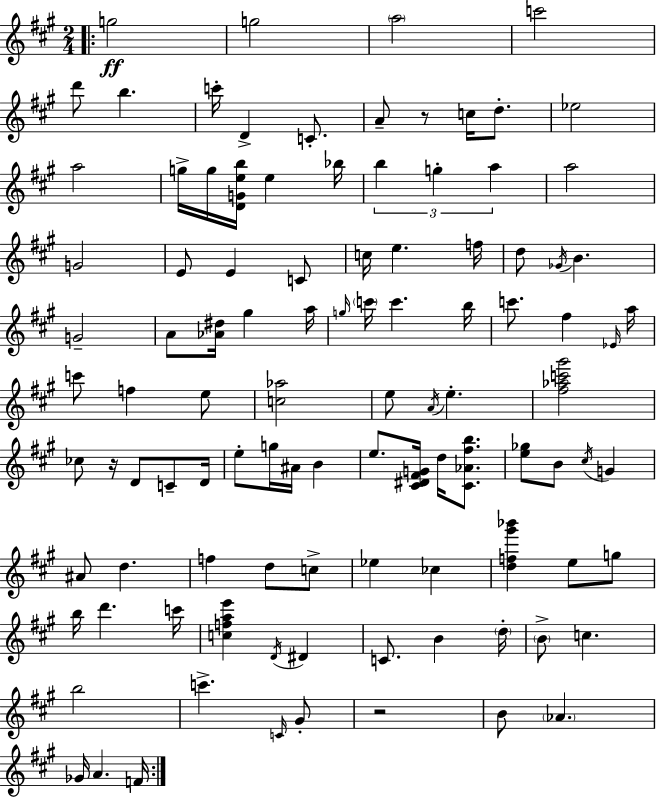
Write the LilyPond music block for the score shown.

{
  \clef treble
  \numericTimeSignature
  \time 2/4
  \key a \major
  \repeat volta 2 { \bar ".|:" g''2\ff | g''2 | \parenthesize a''2 | c'''2 | \break d'''8 b''4. | c'''16-. d'4-> c'8.-. | a'8-- r8 c''16 d''8.-. | ees''2 | \break a''2 | g''16-> g''16 <d' g' e'' b''>16 e''4 bes''16 | \tuplet 3/2 { b''4 g''4-. a''4 } | a''2 | \break g'2 | e'8 e'4 c'8 | c''16 e''4. f''16 | d''8 \acciaccatura { ges'16 } b'4. | \break g'2-- | a'8 <aes' dis''>16 gis''4 a''16 | \grace { g''16 } \parenthesize c'''16 c'''4. b''16 | c'''8. fis''4 \grace { ees'16 } a''16 | \break c'''8 f''4 e''8 | <c'' aes''>2 | e''8 \acciaccatura { a'16 } e''4.-. | <fis'' aes'' c''' gis'''>2 | \break ces''8 r16 d'8 c'8-- d'16 | e''8-. g''16 ais'16 b'4 | e''8. <cis' dis' fis' g'>16 d''16 <cis' aes' fis'' b''>8. | <e'' ges''>8 b'8 \acciaccatura { cis''16 } g'4 | \break ais'8 d''4. | f''4 d''8 c''8-> | ees''4 ces''4 | <d'' f'' gis''' bes'''>4 e''8 g''8 | \break b''16 d'''4. c'''16 | <c'' f'' a'' e'''>4 \acciaccatura { d'16 } dis'4 | c'8. b'4 \parenthesize d''16-. | \parenthesize b'8-> c''4. | \break b''2 | c'''4.-> \grace { c'16 } gis'8-. | r2 | b'8 \parenthesize aes'4. | \break ges'16 a'4. f'16 | }
}